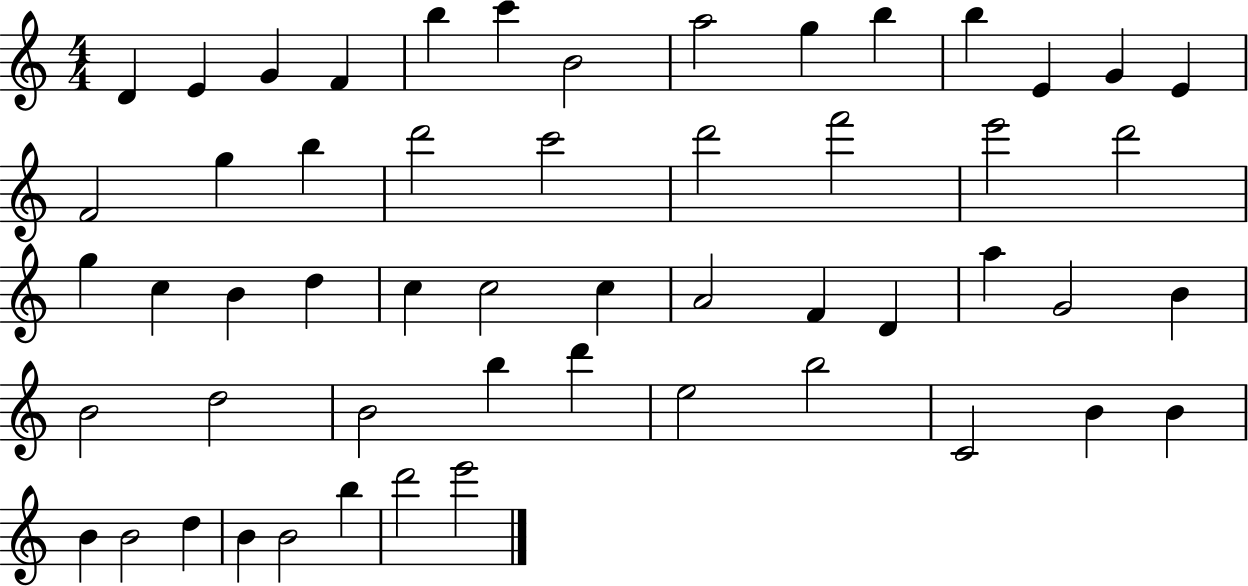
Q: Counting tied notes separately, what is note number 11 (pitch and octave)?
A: B5